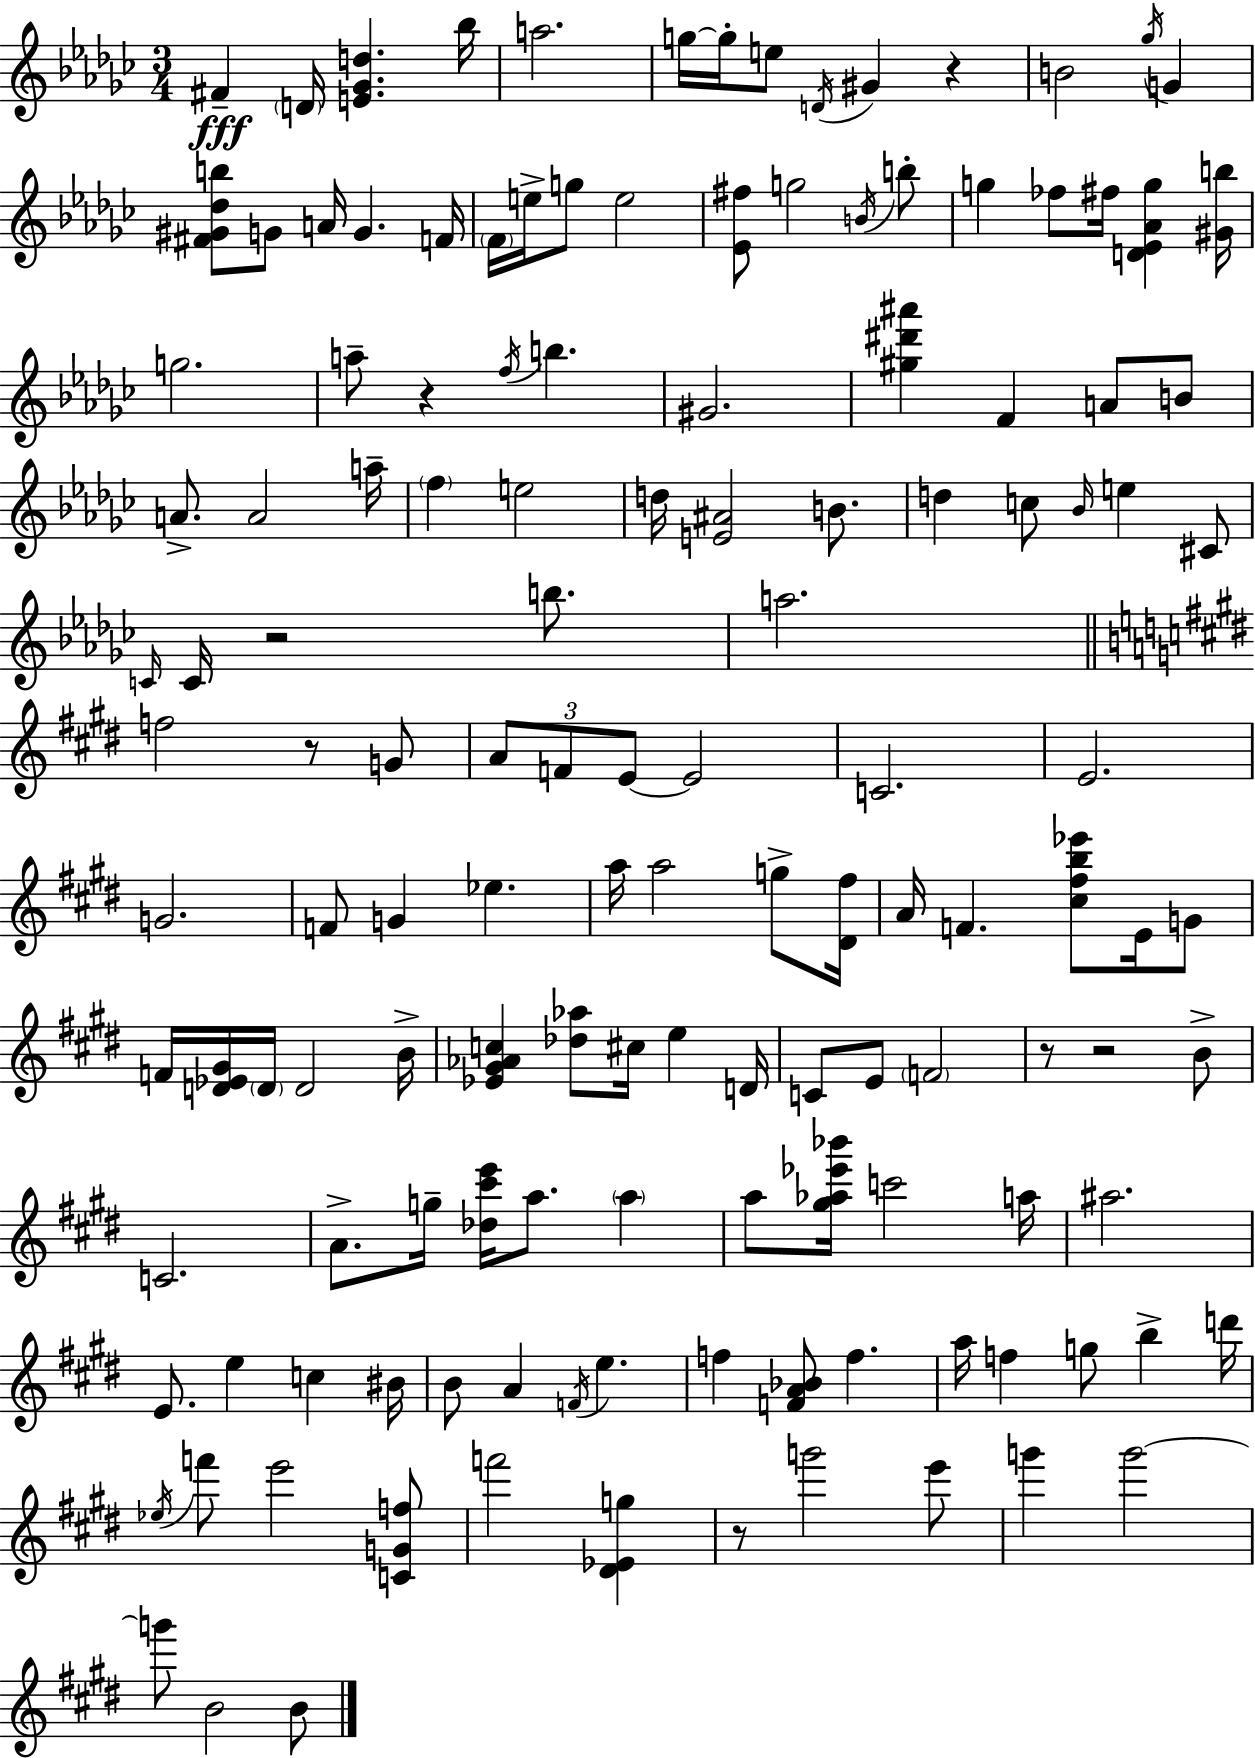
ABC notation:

X:1
T:
M:3/4
L:1/8
K:Ebm
!fff!!tenuto!^F2 =D/2 [=EG=d]3 b/2 | =a6 | =g/2- .=g/2 =e {/=D/2} ^G2 z2 | =B4 {/g/2} =G2 |
[^F^Gd=b] =G =A/2 =G3 =F/2 | F/2 !accent!=e/2 =g =e4 | [E^f] =g4 {/=B/2} .=b | =g2 _f ^f/2 [=DEA=g]2 [^G=b]/2 |
=g6 | !tenuto!=a z2 {/f/2} =b3 | ^G6 | [^g^d'^a']2 F2 =A =B |
!accent!=A3/2 =A4 !tenuto!=a/2 | f2 =e4 | =d/2 [=E^A]4 =B3/2 | =d2 =c {B/2} =e2 ^C |
{=C/2} =C/2 z4 =b3/2 | =a6 ||
K:E
=f4 z =G | (3A =F E- E4 | =C6 | E6 |
=G6 | =F =G2 _e3 | a/2 a4 !accent!=g [Df]/2 | A/2 =F3 [c^fb_e'] =E/2 =G |
=F/2 [=D_EG]/2 =D/2 =D4 !accent!B/2 | [_EG_A=c]2 [_d_a] ^c/2 =e2 =D/2 | =C E =F4 | z z4 !accent!B |
=C6 | !accent!A3/2 !tenuto!=g/2 [_dc'e']/2 a3/2 a2 | a [g_a_e'_b']/2 =c'4 =a/2 | ^a6 |
E3/2 e2 =c2 ^B/2 | B A2 {/=F/2} e3 | =f2 [=FA_B] =f3 | a/2 =f2 =g !accent!b2 =d'/2 |
{/_e/2} =f' =e'4 [=C=G=f] | =f'4 [D_E=g]2 | z =g'4 e' | =g'2 =g'4- |
=g' B4 B |]